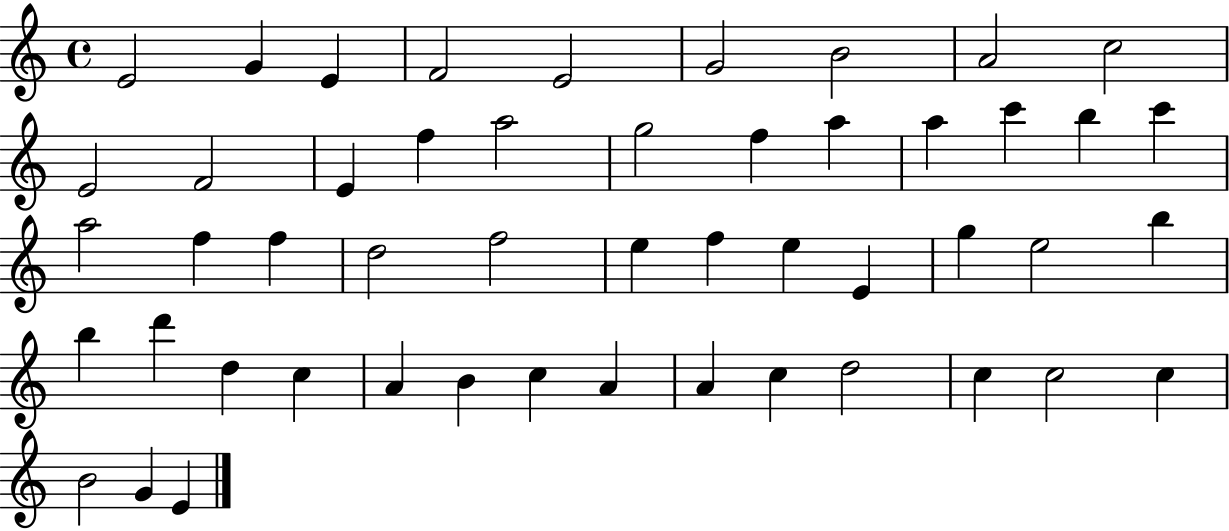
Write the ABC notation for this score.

X:1
T:
M:C
L:1/8
K:C
E4 G2 E2 | F4 E4 | G4 B4 | A4 c4 |
E4 F4 | E2 f2 a4 | g4 f2 a2 | a2 c'2 b2 c'2 |
a4 f2 f2 | d4 f4 | e2 f2 e2 E2 | g2 e4 b2 |
b2 d'2 d2 c2 | A2 B2 c2 A2 | A2 c2 d4 | c2 c4 c2 |
B4 G2 E2 |]